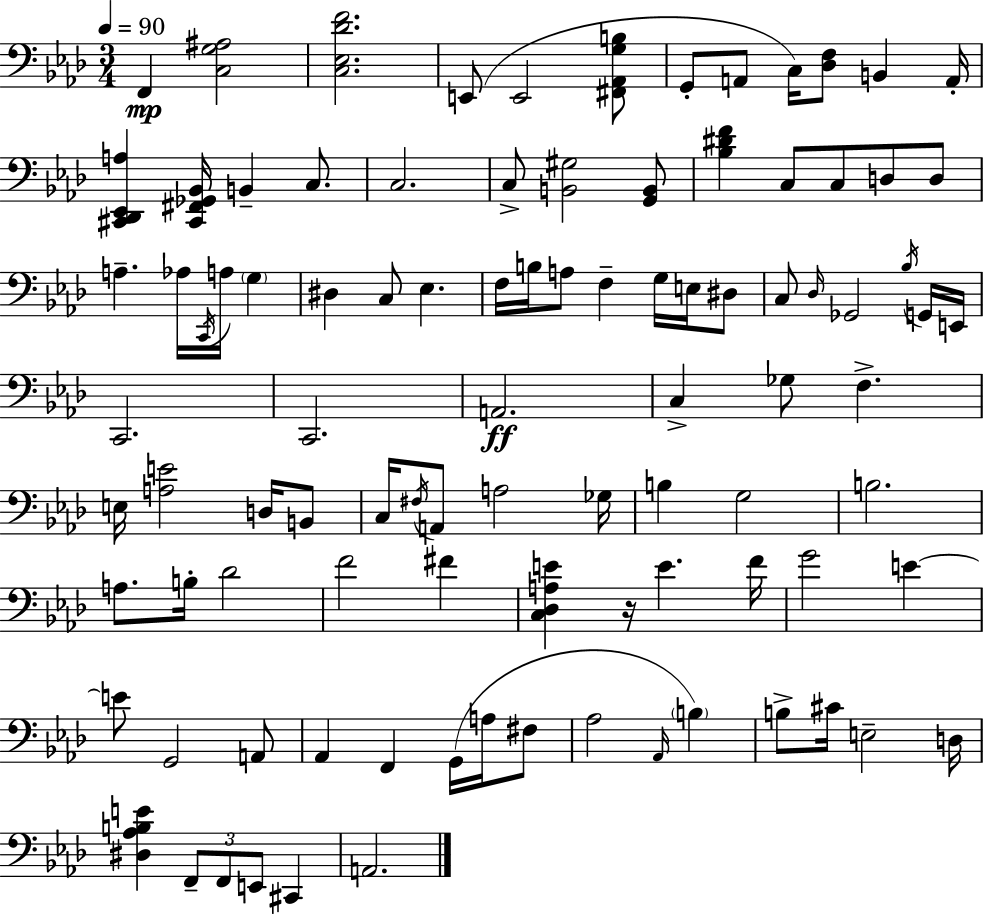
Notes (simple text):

F2/q [C3,G3,A#3]/h [C3,Eb3,Db4,F4]/h. E2/e E2/h [F#2,Ab2,G3,B3]/e G2/e A2/e C3/s [Db3,F3]/e B2/q A2/s [C#2,Db2,Eb2,A3]/q [C#2,F#2,Gb2,Bb2]/s B2/q C3/e. C3/h. C3/e [B2,G#3]/h [G2,B2]/e [Bb3,D#4,F4]/q C3/e C3/e D3/e D3/e A3/q. Ab3/s {C2/s} A3/s G3/q D#3/q C3/e Eb3/q. F3/s B3/s A3/e F3/q G3/s E3/s D#3/e C3/e {Db3/s} Gb2/h {Bb3/s} G2/s E2/s C2/h. C2/h. A2/h. C3/q Gb3/e F3/q. E3/s [A3,E4]/h D3/s B2/e C3/s {F#3/s} A2/e A3/h Gb3/s B3/q G3/h B3/h. A3/e. B3/s Db4/h F4/h F#4/q [C3,Db3,A3,E4]/q R/s E4/q. F4/s G4/h E4/q E4/e G2/h A2/e Ab2/q F2/q G2/s A3/s F#3/e Ab3/h {Ab2/s} B3/q B3/e C#4/s E3/h D3/s [D#3,Ab3,B3,E4]/q 3(F2/e F2/e E2/e) C#2/q A2/h.